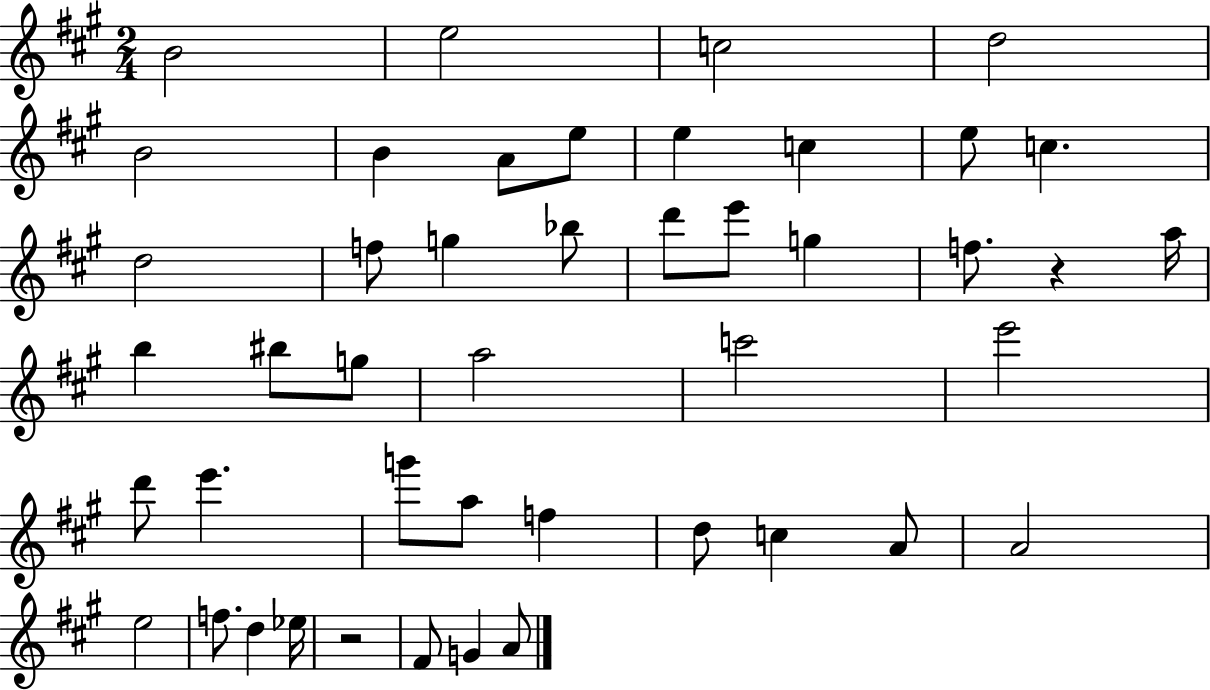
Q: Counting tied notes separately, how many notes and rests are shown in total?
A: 45